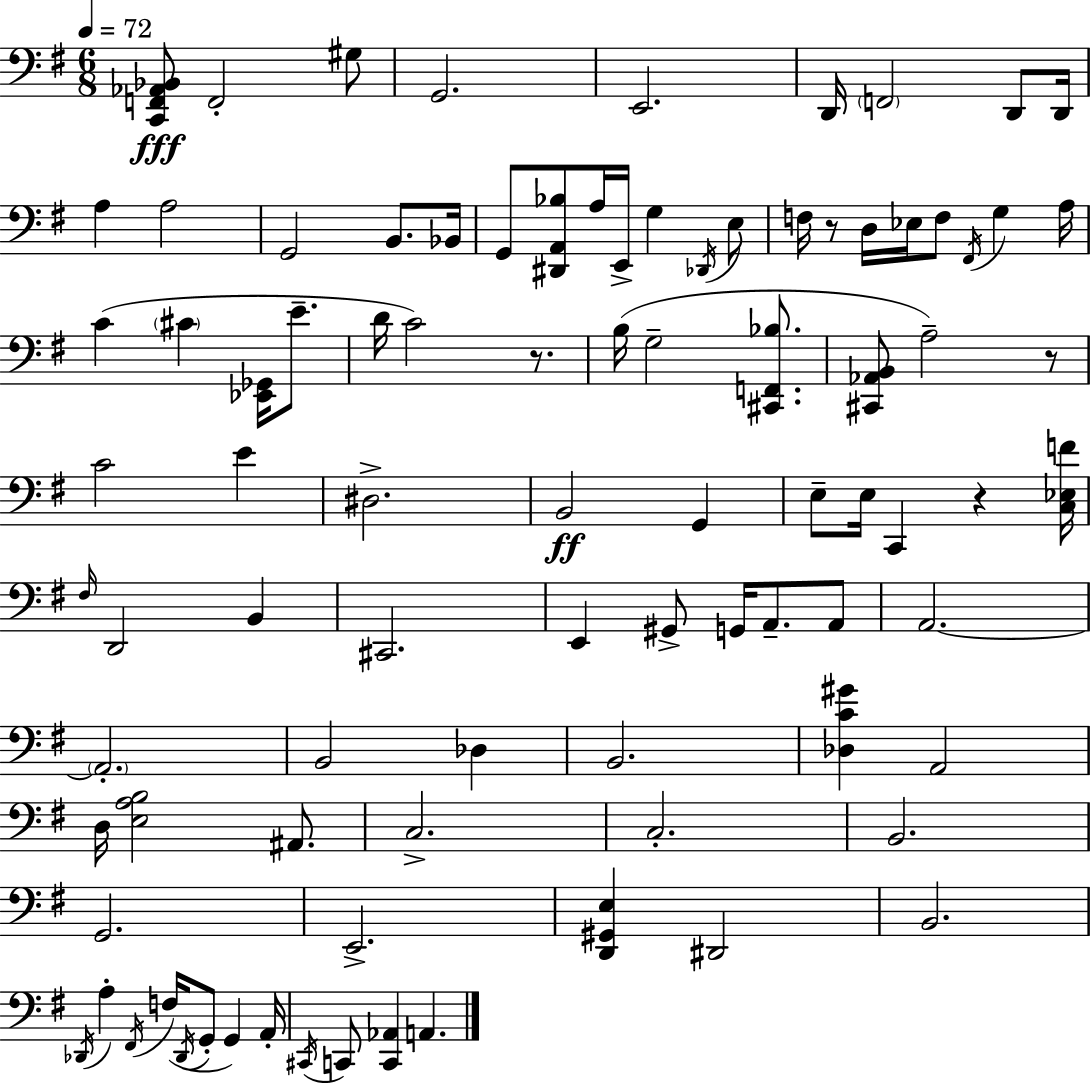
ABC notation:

X:1
T:
M:6/8
L:1/8
Q:1/4=72
K:Em clef=bass
!fff![C,,=F,,_A,,_B,,] .=F,,4 ^G, | G,,6 | E,,6 | D,,/2 =F,,4 D,, D,,/2 |
A,2 A,4 | G,,4 B,,3/2 _B,,/2 | G,, [^D,,A,,_B,] A,/2 !accent!E,,/2 G,2 {/_D,,/2} E, | =F,/2 z D,/2 _E,/2 =F, {/^F,,/2} G,2 A,/2 |
(C2 ^C2 [_E,,_G,,]/2 !tenuto!=E3/2 | D/2 C4) z3/2 | (B,/2 !tenuto!G,4 [^C,,=F,,_B,]3/2 | [^C,,_A,,B,,] !tenuto!=A,4) z |
C4 E2 | !accent!^D,6 | !ff!B,,4 G,,2 | !tenuto!E, E,/2 C,,2 z2 [C,_E,=F]/2 |
{F,/2} D,,4 B,,2 | ^C,,6 | E,,2 !accent!^G,, =G,,/2 !tenuto!A,,3/2 A,, | A,,6- |
.A,,6 | B,,4 _D,2 | B,,6 | [_D,C^G]2 A,,4 |
D,/2 [E,A,B,]4 ^A,,3/2 | !accent!C,6 | .C,6 | B,,6 |
G,,6 | !accent!E,,6 | [D,,^G,,E,]2 ^D,,4 | B,,6 |
{/_D,,/2} .A,2 {/F,,/2} (=F,/2 {/_D,,/2} .G,, G,,2) .A,,/2 | {/^C,,/2} =C,, [=C,,_A,,]2 =A,,3 |]